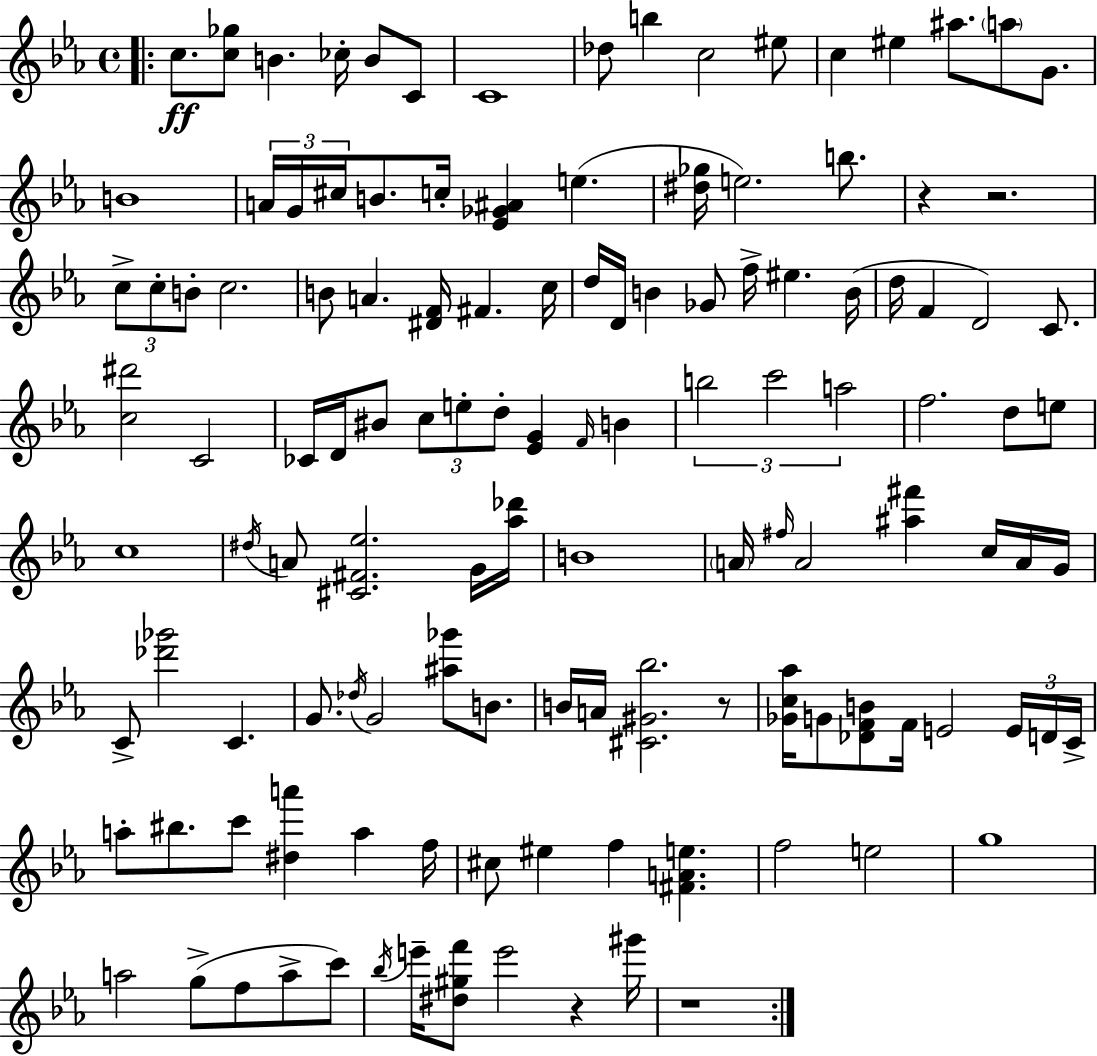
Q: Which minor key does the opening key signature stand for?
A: C minor